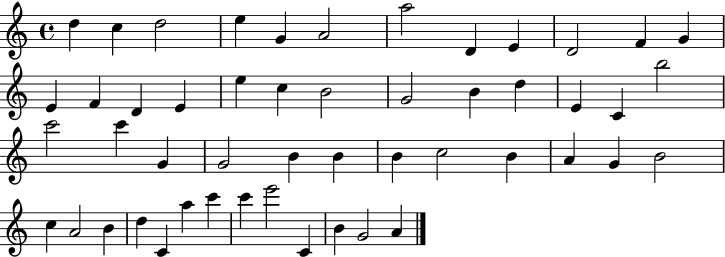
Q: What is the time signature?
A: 4/4